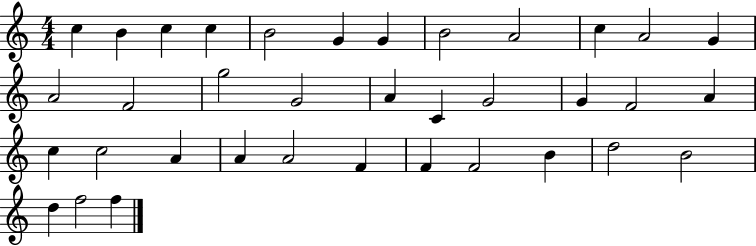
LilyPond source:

{
  \clef treble
  \numericTimeSignature
  \time 4/4
  \key c \major
  c''4 b'4 c''4 c''4 | b'2 g'4 g'4 | b'2 a'2 | c''4 a'2 g'4 | \break a'2 f'2 | g''2 g'2 | a'4 c'4 g'2 | g'4 f'2 a'4 | \break c''4 c''2 a'4 | a'4 a'2 f'4 | f'4 f'2 b'4 | d''2 b'2 | \break d''4 f''2 f''4 | \bar "|."
}